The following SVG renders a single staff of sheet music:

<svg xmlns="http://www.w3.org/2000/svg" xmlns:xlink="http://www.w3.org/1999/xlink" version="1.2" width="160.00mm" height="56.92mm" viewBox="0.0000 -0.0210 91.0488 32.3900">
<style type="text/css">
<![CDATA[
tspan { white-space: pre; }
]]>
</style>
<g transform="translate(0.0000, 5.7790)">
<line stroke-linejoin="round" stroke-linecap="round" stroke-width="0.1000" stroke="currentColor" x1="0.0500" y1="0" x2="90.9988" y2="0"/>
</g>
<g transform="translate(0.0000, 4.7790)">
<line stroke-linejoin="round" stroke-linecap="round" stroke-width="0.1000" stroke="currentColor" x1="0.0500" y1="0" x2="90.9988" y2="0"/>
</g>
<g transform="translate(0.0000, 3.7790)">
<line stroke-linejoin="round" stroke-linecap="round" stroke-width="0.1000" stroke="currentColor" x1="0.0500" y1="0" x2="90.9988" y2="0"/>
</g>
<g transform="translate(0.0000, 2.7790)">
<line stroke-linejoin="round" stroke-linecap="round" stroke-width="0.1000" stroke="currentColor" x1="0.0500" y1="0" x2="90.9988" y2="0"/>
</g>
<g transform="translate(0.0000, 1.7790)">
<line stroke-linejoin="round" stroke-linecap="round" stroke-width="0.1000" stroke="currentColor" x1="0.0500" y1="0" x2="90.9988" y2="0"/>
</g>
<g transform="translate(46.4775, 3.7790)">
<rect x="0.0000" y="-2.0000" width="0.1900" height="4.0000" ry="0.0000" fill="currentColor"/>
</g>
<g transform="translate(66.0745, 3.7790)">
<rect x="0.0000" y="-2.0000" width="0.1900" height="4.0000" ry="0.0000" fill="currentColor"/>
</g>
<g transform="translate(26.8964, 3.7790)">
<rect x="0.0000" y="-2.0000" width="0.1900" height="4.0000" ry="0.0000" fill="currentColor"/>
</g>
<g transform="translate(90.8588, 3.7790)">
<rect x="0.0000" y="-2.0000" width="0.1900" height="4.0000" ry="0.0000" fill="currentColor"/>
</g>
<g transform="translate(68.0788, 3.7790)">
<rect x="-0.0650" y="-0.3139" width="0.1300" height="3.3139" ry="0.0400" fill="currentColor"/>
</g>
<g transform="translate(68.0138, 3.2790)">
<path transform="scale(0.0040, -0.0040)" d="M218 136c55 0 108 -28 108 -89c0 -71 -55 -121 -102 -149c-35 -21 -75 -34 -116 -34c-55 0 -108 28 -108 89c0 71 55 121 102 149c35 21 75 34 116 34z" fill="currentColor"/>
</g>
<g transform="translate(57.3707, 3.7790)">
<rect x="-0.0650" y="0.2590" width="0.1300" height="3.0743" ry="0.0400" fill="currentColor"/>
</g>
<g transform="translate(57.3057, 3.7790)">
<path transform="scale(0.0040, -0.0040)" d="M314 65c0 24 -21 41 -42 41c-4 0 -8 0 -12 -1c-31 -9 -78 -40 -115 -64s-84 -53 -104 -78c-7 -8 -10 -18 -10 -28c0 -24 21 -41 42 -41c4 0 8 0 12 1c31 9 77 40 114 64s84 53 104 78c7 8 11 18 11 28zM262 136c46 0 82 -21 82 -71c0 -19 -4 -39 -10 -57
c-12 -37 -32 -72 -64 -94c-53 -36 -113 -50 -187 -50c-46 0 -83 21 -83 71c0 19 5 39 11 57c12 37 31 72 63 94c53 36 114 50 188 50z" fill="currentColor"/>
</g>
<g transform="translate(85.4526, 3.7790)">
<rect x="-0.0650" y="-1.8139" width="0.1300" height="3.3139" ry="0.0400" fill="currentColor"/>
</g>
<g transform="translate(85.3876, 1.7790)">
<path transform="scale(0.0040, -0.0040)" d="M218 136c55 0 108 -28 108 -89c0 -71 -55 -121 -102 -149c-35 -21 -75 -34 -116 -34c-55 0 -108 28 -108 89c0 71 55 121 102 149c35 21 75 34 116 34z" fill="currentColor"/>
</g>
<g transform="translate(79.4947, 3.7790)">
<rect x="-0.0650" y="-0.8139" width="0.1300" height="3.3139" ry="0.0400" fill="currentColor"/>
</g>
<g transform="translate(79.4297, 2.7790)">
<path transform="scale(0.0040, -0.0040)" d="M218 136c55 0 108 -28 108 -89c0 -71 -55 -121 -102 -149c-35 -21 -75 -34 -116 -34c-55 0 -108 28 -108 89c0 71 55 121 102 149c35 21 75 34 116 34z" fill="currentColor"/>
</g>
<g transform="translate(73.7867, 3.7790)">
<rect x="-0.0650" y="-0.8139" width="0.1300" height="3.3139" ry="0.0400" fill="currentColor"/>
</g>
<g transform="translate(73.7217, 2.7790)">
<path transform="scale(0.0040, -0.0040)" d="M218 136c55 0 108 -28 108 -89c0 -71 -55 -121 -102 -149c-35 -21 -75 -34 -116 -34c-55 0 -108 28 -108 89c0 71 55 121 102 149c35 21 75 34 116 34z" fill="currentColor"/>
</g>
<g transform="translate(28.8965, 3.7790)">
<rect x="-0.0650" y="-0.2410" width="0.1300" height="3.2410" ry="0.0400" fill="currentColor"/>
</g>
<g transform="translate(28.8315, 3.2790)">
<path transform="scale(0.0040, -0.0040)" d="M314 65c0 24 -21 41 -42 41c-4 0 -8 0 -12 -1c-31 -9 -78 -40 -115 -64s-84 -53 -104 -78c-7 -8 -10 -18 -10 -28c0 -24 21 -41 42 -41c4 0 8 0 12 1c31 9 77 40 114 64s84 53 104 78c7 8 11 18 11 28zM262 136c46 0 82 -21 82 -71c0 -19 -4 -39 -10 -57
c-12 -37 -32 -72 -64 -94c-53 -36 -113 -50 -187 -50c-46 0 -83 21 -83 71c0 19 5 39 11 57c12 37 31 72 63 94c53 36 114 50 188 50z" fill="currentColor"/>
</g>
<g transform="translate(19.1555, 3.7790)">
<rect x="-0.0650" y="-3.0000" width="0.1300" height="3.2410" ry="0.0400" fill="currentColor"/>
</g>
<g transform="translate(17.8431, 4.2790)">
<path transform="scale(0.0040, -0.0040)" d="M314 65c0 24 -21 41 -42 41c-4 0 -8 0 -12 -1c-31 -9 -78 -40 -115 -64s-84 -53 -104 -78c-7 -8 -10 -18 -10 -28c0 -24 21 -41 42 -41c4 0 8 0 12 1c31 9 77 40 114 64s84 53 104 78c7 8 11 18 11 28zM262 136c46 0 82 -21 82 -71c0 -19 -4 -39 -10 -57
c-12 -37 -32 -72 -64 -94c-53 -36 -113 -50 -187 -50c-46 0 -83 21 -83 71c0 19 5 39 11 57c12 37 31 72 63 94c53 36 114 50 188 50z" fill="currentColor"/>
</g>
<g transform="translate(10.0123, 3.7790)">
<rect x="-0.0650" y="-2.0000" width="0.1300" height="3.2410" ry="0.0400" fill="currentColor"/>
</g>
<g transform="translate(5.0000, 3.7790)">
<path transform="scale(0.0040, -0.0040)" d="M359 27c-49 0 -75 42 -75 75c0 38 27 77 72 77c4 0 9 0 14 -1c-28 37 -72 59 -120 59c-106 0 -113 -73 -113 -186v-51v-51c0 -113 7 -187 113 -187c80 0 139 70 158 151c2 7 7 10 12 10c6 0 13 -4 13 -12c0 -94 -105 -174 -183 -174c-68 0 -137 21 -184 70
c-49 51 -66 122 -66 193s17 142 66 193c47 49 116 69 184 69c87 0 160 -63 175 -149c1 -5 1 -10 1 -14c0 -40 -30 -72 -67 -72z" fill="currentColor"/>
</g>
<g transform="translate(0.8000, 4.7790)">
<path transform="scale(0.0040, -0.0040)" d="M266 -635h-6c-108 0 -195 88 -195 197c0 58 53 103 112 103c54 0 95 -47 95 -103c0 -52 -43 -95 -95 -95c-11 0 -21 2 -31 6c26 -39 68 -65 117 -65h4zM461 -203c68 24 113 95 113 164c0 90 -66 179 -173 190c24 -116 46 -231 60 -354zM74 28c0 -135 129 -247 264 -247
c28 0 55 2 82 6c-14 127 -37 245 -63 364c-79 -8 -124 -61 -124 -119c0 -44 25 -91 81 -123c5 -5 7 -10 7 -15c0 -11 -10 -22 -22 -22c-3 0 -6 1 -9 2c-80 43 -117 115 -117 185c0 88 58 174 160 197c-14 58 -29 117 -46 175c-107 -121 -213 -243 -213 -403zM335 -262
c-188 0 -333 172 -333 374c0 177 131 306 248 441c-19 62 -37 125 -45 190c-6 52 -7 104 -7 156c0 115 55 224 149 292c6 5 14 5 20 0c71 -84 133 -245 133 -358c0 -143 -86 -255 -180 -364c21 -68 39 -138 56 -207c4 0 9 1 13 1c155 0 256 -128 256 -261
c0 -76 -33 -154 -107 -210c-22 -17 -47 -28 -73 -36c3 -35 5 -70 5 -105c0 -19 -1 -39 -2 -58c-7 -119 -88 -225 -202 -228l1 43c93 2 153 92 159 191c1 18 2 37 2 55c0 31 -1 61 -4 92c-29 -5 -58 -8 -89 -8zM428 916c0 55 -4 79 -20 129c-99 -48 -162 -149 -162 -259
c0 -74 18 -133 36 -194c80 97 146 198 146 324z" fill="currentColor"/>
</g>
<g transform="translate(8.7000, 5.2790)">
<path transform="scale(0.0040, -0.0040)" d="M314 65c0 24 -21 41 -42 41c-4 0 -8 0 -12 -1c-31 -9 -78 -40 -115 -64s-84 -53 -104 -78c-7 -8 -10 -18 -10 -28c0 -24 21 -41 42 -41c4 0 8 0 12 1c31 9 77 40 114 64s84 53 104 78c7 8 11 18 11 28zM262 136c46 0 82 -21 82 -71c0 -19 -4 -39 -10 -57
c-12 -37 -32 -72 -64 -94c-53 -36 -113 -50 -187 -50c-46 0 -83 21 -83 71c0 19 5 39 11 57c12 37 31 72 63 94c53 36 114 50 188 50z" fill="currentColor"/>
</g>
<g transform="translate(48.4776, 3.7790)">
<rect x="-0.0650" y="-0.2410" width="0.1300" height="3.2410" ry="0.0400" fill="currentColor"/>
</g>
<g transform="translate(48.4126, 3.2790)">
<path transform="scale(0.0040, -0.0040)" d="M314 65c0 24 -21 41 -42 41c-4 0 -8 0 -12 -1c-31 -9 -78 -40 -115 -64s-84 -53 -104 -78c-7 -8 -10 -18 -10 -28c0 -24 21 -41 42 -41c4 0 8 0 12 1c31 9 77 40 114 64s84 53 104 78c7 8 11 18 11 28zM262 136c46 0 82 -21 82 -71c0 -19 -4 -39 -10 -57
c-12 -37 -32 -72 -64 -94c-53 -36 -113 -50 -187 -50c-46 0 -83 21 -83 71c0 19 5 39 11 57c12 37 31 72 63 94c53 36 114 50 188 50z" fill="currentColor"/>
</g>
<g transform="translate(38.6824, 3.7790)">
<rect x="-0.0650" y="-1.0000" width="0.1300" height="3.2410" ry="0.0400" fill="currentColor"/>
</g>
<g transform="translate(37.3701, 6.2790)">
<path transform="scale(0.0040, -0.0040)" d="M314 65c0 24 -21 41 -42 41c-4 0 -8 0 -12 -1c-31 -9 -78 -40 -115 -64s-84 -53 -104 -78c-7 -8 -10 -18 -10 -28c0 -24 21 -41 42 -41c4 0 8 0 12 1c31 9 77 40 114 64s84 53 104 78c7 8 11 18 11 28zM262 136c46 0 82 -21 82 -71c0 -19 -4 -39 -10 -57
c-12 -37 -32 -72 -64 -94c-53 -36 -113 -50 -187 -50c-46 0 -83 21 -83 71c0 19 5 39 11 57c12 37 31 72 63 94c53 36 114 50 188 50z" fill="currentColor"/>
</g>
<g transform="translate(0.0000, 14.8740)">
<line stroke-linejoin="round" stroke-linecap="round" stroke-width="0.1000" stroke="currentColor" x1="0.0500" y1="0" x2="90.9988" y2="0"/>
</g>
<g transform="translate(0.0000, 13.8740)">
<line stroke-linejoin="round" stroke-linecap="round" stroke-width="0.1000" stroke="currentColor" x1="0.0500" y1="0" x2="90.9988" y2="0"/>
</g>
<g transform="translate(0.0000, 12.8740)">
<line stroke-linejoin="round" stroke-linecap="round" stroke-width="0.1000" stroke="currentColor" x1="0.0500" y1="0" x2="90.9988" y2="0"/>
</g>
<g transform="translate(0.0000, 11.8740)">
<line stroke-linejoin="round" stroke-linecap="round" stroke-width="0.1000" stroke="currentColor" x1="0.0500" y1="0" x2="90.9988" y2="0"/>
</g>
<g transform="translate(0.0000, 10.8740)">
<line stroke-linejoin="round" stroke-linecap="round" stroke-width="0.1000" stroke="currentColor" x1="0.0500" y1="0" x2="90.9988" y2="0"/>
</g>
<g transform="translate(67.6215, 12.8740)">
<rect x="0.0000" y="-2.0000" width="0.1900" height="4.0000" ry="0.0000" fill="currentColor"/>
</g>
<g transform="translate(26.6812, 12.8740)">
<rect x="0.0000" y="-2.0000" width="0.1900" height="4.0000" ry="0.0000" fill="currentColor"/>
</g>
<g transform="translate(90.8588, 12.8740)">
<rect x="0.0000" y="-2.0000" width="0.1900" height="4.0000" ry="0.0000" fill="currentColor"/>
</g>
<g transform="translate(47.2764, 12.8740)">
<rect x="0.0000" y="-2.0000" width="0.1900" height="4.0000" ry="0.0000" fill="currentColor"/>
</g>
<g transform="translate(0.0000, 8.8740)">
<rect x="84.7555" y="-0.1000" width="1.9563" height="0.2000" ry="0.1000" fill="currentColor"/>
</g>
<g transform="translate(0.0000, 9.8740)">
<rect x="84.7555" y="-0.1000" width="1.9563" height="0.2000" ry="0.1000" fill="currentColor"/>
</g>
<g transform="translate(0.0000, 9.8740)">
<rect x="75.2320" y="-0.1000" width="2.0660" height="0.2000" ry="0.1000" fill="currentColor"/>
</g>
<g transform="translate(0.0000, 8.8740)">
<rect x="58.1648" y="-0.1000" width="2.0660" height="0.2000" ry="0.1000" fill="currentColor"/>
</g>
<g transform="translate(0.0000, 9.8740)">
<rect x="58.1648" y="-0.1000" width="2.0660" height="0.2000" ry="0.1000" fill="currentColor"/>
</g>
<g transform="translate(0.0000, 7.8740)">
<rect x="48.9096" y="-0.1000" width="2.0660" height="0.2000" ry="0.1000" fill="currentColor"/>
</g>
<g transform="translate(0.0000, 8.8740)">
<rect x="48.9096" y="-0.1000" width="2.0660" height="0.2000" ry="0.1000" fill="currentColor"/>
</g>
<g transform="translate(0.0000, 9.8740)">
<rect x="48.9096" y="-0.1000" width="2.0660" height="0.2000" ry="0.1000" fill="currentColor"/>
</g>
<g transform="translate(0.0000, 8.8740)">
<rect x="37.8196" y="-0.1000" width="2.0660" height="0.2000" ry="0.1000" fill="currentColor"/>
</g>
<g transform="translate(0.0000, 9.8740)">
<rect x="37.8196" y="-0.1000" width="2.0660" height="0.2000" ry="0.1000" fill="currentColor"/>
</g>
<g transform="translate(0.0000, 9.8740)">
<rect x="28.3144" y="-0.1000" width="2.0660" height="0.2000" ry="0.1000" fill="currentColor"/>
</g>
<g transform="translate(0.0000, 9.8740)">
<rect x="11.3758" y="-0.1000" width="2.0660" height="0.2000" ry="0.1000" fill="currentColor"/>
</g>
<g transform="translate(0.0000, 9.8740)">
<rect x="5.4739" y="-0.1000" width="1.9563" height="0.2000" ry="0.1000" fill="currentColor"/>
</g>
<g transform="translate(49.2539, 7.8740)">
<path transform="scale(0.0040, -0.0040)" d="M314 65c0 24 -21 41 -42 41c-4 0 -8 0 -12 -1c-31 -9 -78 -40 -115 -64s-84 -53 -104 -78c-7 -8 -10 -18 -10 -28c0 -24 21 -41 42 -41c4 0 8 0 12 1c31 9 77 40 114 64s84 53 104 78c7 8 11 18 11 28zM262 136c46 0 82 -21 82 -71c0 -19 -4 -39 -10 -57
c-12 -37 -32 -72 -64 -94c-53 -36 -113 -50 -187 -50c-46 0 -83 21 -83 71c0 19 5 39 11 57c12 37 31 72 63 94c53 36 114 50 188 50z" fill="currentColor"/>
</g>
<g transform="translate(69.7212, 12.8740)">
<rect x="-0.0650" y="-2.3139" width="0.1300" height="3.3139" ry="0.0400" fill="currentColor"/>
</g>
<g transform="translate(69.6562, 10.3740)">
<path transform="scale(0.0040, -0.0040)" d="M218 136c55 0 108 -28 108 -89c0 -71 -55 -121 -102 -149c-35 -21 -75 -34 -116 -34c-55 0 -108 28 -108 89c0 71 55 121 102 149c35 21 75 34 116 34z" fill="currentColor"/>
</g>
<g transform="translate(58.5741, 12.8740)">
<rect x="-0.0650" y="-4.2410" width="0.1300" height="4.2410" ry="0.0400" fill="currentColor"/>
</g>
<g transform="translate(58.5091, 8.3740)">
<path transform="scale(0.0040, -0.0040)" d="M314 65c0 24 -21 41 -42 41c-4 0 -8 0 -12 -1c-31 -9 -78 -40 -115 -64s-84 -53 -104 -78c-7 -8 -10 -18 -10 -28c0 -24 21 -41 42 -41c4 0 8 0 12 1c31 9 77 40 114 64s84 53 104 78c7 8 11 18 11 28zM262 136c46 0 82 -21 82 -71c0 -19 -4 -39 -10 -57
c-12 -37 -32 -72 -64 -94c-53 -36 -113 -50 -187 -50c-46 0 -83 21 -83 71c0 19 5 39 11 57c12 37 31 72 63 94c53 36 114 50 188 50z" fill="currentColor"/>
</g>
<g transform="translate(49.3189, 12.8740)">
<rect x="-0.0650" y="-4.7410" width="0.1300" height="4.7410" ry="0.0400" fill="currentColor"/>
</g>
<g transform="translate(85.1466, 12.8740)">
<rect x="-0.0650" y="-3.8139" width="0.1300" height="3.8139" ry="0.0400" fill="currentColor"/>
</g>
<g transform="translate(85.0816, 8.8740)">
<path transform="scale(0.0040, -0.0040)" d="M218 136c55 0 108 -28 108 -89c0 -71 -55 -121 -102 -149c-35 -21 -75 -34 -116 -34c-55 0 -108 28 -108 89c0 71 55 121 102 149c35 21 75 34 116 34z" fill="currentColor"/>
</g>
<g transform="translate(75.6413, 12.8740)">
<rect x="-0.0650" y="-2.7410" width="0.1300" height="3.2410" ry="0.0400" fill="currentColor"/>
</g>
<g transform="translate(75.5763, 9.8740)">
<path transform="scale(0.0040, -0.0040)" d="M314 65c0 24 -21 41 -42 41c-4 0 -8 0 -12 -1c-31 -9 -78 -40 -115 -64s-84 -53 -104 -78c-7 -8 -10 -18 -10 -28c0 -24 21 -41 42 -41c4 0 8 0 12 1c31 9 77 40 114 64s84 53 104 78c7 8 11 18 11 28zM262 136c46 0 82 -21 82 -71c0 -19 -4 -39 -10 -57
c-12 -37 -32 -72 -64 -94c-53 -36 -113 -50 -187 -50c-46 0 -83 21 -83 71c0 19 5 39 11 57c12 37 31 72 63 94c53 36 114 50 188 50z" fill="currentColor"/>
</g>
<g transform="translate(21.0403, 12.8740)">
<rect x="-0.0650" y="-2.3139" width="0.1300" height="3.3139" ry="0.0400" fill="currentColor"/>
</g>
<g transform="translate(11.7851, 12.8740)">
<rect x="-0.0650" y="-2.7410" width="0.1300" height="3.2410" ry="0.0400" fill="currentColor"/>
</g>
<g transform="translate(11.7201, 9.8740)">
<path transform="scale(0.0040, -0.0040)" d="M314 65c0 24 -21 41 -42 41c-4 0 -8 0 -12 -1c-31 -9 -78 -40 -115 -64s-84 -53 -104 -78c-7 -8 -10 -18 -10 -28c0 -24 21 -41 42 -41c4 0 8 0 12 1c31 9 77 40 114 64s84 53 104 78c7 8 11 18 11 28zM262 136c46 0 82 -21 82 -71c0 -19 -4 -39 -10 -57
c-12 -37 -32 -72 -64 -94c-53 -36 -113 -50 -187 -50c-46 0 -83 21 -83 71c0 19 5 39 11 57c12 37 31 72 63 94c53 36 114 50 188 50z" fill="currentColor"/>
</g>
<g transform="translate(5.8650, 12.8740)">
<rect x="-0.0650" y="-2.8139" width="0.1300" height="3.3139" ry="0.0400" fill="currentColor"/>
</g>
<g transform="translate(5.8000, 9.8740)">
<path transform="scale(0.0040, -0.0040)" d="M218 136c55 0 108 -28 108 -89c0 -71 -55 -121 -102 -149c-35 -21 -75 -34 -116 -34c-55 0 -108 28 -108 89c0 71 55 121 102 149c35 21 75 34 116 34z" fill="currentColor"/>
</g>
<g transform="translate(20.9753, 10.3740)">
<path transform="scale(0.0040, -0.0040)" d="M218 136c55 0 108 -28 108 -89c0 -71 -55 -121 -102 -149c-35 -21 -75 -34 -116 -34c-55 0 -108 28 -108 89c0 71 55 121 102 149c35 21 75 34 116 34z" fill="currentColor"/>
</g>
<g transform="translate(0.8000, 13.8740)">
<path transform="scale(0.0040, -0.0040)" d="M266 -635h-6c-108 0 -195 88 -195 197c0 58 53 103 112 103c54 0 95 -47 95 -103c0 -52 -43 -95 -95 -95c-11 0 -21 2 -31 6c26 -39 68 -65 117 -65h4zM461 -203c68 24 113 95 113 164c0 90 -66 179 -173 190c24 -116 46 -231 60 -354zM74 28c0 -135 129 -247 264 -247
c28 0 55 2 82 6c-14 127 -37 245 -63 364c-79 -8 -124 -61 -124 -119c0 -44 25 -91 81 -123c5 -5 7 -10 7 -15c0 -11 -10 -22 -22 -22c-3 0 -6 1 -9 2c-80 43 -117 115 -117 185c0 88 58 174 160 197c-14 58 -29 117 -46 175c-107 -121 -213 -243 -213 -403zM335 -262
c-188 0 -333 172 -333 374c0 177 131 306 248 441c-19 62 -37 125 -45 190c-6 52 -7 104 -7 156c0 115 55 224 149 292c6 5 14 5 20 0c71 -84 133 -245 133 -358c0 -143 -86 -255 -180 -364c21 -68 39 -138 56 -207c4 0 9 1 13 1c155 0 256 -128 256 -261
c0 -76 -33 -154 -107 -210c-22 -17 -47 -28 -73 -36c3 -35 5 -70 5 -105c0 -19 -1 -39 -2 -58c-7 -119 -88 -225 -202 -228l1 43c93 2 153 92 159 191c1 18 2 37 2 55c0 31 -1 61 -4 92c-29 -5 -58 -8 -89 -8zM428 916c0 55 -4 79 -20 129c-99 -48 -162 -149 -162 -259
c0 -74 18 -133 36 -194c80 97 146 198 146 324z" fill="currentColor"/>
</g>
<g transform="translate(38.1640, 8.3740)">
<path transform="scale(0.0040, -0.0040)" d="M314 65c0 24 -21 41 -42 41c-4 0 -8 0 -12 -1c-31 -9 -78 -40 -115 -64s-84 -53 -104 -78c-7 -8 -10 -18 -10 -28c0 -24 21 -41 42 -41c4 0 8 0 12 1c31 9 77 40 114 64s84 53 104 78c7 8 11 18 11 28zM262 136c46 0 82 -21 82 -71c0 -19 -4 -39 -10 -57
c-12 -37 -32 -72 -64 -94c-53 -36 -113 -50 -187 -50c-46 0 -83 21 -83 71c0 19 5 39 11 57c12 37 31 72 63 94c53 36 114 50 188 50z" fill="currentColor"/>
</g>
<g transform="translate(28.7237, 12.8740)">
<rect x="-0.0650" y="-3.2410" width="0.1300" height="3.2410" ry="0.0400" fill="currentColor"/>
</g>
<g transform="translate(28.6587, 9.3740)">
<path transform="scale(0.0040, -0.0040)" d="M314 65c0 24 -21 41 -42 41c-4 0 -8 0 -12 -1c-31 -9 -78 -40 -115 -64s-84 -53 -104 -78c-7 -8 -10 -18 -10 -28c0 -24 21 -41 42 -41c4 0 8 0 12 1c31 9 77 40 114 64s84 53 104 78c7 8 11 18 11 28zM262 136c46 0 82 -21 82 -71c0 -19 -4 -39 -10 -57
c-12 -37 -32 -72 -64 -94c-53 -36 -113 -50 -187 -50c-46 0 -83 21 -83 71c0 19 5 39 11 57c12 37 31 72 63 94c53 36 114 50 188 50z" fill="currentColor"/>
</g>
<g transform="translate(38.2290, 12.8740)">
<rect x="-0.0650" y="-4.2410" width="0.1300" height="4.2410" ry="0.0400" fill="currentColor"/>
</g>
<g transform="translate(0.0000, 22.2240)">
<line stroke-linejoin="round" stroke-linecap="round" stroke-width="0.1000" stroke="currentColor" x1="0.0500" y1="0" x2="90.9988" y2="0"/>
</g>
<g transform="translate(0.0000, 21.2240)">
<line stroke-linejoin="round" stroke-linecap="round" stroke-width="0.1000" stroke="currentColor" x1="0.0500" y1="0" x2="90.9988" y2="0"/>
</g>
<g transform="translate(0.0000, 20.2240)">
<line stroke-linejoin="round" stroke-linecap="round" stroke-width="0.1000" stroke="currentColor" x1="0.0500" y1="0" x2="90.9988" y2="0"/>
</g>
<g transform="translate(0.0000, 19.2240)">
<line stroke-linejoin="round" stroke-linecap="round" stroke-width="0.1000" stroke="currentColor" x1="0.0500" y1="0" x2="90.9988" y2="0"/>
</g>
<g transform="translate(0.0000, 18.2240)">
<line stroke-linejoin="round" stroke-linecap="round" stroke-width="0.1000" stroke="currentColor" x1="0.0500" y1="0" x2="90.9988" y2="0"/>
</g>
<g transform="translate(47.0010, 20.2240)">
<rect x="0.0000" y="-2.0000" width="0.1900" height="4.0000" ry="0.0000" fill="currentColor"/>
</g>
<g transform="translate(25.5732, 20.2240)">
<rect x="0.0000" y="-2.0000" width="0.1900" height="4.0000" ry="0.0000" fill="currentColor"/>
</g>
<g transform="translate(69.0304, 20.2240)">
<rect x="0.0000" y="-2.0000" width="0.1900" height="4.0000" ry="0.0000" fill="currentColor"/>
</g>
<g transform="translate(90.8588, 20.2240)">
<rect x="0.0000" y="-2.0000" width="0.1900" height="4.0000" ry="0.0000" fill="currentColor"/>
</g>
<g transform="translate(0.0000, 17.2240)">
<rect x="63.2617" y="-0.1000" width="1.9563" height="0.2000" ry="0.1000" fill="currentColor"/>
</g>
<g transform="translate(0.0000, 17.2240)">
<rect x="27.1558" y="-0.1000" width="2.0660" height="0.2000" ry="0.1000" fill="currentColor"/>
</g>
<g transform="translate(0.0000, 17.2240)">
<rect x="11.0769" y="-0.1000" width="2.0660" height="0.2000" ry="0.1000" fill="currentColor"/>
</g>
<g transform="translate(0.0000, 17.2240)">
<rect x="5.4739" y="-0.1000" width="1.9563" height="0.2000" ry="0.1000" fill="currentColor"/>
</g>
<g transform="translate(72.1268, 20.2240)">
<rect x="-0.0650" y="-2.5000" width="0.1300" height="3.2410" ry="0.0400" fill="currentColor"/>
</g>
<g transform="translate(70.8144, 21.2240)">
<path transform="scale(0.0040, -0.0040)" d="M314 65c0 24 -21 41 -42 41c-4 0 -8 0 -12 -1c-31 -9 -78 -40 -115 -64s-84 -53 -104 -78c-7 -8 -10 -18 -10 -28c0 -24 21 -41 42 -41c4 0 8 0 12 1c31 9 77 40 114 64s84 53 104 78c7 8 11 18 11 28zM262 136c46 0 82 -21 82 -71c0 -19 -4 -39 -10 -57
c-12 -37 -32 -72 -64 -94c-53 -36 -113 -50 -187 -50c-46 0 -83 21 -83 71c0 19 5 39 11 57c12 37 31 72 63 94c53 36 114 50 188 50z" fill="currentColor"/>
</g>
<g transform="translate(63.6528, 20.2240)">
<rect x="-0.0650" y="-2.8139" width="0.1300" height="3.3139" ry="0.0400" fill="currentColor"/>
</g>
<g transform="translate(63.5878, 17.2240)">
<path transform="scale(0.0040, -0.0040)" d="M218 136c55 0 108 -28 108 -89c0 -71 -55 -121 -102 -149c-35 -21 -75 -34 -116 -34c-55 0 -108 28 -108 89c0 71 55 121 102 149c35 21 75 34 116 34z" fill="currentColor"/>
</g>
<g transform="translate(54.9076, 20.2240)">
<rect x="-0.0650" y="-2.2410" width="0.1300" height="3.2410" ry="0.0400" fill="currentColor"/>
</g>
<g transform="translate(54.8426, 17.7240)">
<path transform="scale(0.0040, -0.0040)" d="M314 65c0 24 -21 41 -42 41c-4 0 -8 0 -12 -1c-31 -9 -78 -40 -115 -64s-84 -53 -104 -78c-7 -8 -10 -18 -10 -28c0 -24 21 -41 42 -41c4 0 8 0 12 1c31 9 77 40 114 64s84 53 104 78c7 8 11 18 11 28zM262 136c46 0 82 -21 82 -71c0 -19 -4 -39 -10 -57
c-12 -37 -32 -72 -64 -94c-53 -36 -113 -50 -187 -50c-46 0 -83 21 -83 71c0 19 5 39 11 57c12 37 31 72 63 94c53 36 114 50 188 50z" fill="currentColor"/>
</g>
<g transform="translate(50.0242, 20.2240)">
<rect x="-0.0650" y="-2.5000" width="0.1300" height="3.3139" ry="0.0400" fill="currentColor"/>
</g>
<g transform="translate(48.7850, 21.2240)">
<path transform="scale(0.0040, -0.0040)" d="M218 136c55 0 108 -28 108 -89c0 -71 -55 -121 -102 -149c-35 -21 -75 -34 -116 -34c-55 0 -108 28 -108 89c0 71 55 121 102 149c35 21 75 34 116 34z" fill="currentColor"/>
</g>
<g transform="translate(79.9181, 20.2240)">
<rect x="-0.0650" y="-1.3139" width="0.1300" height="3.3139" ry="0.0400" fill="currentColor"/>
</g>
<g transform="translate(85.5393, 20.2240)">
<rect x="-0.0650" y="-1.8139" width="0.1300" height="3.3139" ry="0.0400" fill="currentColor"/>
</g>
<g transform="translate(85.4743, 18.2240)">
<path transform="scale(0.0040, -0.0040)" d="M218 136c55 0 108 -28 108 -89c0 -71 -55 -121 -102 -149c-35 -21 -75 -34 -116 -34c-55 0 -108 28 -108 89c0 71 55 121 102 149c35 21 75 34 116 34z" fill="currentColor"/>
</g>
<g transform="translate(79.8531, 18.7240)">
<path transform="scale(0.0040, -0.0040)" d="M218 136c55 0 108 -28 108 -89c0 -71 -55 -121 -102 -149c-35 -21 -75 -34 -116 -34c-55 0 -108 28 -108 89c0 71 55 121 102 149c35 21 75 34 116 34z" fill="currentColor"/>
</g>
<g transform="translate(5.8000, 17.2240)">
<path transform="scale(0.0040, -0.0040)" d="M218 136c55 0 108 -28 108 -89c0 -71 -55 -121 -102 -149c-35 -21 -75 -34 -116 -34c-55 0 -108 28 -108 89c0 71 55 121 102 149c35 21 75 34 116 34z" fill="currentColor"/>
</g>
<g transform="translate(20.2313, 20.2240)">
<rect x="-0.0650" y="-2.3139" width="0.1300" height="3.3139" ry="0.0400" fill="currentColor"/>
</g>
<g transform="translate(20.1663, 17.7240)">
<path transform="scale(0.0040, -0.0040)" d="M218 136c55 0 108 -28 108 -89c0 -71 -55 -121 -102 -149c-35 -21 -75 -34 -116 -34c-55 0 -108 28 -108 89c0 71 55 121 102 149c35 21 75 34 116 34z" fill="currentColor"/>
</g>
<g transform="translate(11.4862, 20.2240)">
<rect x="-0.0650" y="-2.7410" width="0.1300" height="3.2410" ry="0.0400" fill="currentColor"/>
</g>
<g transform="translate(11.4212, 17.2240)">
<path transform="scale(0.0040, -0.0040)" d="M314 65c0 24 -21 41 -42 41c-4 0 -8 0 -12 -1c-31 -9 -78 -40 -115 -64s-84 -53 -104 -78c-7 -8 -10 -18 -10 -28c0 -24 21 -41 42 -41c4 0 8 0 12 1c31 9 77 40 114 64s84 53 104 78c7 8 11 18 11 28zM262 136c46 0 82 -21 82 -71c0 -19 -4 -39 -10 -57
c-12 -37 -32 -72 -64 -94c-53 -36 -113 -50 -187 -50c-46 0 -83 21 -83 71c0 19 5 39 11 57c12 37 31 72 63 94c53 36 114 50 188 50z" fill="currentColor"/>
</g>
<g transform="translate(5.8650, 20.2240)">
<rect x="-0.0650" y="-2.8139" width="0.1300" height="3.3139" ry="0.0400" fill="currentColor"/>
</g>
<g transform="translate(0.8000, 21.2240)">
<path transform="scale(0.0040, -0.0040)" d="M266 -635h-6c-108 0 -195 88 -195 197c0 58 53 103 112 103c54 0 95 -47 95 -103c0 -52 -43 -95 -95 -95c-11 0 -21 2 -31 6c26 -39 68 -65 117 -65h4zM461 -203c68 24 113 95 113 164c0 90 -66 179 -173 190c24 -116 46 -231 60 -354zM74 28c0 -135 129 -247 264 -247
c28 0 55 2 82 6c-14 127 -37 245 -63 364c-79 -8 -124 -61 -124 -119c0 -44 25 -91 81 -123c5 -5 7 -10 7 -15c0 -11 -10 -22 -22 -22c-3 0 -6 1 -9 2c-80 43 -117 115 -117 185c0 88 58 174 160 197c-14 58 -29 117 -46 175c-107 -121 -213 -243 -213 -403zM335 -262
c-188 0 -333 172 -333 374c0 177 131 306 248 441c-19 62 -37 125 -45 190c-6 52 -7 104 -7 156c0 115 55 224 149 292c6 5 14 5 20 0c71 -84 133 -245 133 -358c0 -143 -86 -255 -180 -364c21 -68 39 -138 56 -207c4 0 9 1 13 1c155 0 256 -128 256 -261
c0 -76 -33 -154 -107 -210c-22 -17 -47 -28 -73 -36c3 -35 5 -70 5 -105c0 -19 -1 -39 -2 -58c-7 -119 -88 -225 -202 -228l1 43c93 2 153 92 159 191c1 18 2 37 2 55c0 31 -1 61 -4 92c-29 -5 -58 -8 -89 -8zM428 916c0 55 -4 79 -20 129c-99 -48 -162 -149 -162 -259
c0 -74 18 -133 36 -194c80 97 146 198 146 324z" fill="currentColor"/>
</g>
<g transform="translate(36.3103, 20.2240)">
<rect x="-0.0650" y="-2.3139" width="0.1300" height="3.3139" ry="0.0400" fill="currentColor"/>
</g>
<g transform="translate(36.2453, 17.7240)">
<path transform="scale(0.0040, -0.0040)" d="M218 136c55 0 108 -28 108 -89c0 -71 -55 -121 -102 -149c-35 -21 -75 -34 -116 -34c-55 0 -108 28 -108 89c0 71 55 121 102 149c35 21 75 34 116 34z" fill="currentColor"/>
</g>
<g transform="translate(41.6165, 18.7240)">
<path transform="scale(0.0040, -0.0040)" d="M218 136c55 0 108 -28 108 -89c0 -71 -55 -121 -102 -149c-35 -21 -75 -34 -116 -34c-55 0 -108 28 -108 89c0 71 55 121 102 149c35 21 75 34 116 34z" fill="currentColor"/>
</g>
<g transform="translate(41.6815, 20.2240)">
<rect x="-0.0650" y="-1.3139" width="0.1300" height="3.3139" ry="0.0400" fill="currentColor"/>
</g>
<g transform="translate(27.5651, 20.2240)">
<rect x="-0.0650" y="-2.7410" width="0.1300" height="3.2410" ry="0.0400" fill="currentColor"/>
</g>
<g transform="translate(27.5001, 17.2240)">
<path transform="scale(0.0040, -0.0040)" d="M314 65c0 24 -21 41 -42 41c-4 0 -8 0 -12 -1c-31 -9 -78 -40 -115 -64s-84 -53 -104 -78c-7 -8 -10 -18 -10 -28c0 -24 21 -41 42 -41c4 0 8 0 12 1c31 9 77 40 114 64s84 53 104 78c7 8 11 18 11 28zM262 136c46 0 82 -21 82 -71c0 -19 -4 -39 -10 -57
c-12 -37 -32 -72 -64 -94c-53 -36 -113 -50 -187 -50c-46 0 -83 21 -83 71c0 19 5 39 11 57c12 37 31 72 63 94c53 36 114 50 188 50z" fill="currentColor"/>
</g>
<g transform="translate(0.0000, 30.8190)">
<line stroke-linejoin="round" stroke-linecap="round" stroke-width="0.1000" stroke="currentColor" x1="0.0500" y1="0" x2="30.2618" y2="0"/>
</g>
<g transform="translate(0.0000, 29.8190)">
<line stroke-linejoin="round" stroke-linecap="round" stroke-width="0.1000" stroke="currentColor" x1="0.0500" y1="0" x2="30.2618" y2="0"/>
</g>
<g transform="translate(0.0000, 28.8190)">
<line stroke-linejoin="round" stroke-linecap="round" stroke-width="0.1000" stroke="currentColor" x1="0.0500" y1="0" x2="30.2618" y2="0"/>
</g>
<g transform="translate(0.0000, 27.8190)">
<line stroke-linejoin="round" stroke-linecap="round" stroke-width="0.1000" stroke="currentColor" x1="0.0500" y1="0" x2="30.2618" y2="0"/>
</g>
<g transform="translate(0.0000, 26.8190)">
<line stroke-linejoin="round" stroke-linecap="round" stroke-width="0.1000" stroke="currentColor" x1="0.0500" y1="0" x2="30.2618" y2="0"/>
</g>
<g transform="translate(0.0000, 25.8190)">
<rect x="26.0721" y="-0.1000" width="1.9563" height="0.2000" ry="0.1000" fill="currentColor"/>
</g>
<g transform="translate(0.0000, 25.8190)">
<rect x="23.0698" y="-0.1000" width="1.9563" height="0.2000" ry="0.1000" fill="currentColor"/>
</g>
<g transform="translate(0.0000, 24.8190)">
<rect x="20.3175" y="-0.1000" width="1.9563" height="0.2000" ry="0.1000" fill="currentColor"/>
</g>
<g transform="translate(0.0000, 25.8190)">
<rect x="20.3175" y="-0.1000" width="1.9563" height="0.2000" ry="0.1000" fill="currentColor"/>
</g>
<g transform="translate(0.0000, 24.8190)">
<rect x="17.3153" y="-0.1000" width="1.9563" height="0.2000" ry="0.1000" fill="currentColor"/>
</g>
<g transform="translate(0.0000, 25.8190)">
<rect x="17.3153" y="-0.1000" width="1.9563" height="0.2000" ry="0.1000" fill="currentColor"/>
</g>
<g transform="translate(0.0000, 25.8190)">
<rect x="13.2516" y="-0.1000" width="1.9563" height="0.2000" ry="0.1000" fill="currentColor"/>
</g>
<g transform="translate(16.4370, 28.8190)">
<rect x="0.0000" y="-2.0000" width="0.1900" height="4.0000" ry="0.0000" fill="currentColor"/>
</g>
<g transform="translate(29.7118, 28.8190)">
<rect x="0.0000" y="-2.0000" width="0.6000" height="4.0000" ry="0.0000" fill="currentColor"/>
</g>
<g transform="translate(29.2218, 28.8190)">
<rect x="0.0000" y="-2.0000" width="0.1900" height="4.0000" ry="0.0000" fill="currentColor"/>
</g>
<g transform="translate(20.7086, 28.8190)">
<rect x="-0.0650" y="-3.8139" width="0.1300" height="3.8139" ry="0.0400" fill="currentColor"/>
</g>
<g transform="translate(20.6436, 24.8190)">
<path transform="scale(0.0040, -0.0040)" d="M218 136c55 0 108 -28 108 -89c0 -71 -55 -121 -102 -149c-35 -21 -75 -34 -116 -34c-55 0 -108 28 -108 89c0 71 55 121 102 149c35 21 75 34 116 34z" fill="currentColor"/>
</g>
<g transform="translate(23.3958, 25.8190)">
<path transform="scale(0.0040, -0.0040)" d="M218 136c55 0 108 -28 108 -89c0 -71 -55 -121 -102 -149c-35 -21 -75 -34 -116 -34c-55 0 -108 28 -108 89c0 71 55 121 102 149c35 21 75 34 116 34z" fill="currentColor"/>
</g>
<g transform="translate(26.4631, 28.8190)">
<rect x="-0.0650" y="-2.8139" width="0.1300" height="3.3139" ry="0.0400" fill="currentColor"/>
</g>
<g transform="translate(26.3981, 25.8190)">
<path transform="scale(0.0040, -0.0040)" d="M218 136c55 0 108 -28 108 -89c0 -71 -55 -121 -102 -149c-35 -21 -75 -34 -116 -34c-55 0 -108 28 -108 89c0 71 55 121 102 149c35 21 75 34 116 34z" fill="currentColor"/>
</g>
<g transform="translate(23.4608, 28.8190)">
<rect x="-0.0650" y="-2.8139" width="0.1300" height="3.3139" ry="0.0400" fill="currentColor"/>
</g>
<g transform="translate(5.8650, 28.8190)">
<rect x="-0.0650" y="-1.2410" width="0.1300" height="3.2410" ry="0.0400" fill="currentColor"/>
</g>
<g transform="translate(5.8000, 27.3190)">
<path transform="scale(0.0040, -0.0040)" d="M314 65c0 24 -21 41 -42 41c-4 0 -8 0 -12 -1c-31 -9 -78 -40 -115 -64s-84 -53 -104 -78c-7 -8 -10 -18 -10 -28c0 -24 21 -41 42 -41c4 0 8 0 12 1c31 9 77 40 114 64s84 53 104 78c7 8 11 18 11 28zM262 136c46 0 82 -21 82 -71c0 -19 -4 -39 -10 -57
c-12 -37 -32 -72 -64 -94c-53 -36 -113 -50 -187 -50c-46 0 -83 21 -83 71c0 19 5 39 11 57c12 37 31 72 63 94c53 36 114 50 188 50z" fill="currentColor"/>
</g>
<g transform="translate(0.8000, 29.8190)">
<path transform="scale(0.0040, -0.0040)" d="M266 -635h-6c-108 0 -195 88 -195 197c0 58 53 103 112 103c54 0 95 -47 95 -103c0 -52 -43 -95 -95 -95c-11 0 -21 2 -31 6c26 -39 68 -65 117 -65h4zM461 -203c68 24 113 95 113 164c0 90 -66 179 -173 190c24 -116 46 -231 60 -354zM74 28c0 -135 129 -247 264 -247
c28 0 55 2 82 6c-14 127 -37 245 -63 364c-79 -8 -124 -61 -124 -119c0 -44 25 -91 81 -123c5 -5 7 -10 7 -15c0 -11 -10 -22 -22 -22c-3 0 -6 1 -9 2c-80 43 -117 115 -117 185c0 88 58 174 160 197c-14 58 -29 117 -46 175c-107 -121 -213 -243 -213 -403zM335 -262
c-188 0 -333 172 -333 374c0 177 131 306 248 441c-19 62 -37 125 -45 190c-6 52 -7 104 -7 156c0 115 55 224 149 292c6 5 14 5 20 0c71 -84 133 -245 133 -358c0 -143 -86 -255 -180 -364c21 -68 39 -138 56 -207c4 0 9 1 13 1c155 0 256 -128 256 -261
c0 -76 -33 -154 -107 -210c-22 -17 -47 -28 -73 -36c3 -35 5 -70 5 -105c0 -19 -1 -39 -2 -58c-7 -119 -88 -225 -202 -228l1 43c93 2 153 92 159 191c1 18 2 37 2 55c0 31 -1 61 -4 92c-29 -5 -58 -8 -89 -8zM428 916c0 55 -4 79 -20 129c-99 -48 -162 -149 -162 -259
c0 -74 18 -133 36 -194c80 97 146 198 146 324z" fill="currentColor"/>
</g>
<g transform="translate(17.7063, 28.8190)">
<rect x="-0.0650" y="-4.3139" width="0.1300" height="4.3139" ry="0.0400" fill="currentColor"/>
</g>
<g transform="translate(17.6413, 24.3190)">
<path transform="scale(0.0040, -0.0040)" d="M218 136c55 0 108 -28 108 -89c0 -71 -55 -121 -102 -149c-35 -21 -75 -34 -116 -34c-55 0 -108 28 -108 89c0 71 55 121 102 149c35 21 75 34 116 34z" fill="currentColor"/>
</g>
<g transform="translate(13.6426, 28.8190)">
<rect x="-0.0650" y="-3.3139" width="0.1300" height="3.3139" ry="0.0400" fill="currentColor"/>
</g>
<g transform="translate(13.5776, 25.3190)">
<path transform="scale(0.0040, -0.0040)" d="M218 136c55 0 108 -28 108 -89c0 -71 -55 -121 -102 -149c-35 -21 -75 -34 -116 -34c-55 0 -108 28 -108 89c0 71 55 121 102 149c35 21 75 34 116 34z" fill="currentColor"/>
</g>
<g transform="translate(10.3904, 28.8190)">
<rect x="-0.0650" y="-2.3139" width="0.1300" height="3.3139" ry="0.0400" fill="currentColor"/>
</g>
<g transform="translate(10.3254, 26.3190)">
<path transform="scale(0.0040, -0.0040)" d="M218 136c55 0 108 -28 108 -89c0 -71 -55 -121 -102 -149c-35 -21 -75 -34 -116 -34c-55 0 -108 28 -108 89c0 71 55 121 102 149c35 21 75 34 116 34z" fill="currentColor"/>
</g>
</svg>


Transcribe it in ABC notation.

X:1
T:
M:C
L:1/8
K:C
F4 A4 | c4 D4 | c4 B4 | c2 d2 d2 f2 |
a2 a4 g2 | b4 d'4 | e'4 d'4 | g2 a4 c'2 |
a2 a4 g2 | a4 g2 e2 | G2 g4 a2 | G4 e2 f2 |
e4 g2 b2 | d'2 c'2 a2 a2 |]